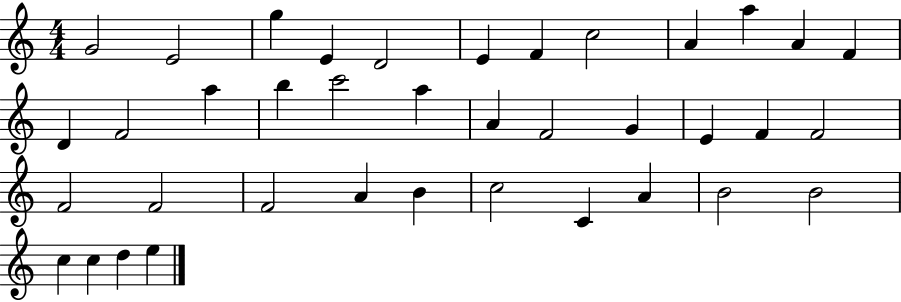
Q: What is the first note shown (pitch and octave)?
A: G4